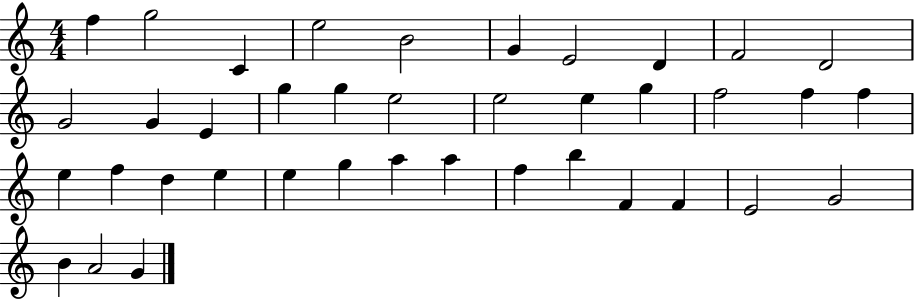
X:1
T:
M:4/4
L:1/8
K:C
f2 g4 C2 | e4 B4 | G2 E4 D2 | F4 D4 |
G4 G2 E2 | g2 g2 e4 | e4 e2 g2 | f4 f2 f2 |
e2 f2 d2 e2 | e2 g2 a2 a2 | f2 b2 F2 F2 | E4 G4 |
B2 A4 G2 |]